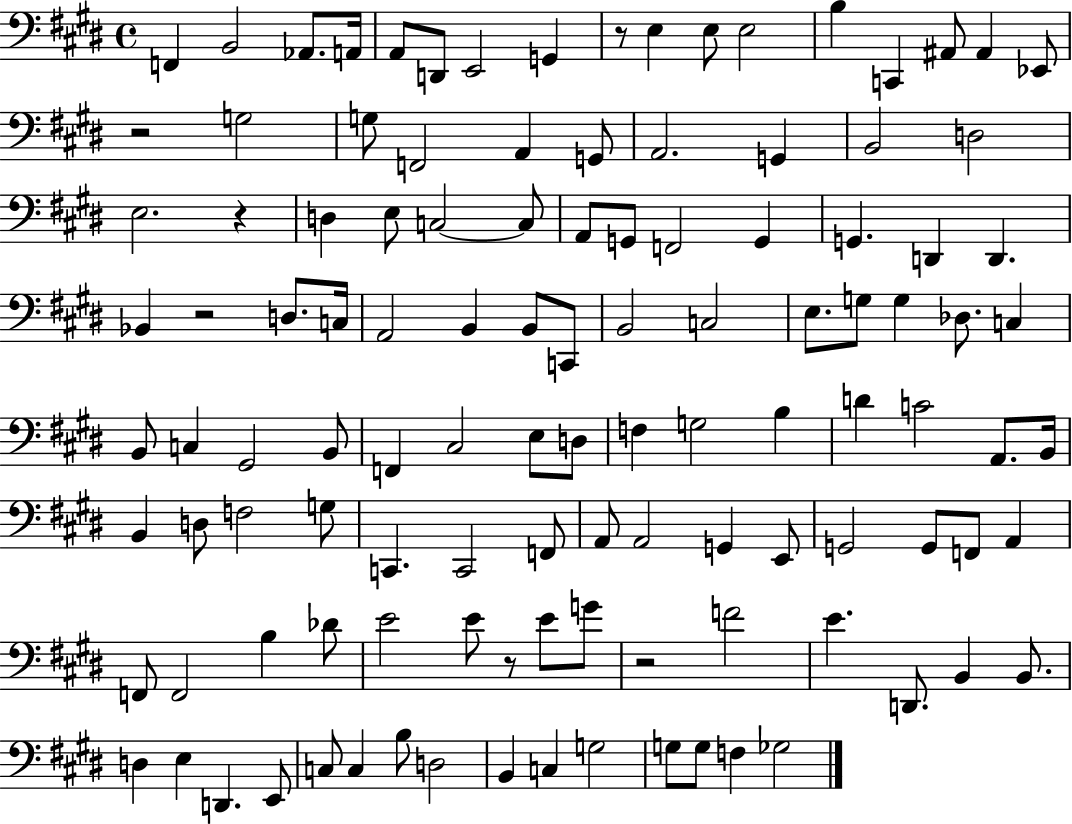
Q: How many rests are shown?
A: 6